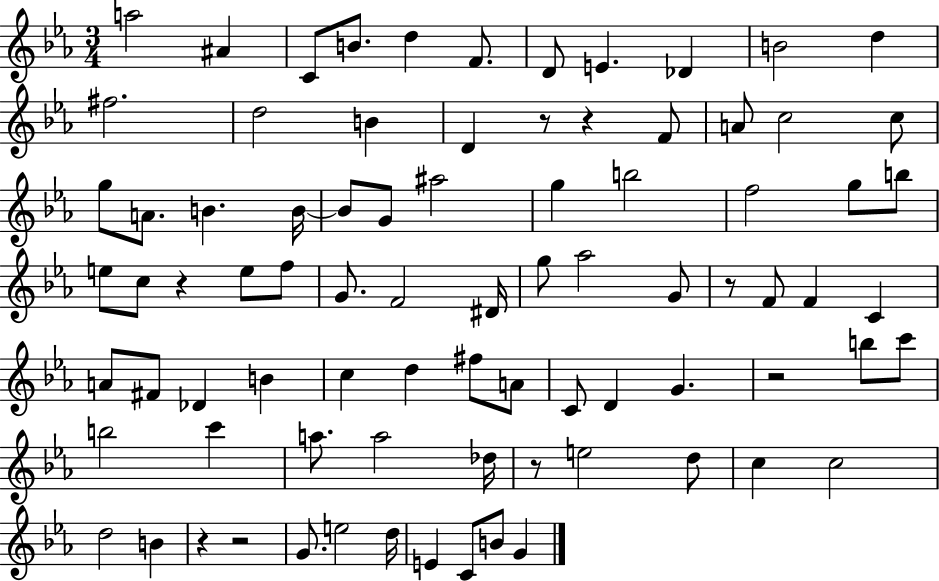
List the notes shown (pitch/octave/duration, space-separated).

A5/h A#4/q C4/e B4/e. D5/q F4/e. D4/e E4/q. Db4/q B4/h D5/q F#5/h. D5/h B4/q D4/q R/e R/q F4/e A4/e C5/h C5/e G5/e A4/e. B4/q. B4/s B4/e G4/e A#5/h G5/q B5/h F5/h G5/e B5/e E5/e C5/e R/q E5/e F5/e G4/e. F4/h D#4/s G5/e Ab5/h G4/e R/e F4/e F4/q C4/q A4/e F#4/e Db4/q B4/q C5/q D5/q F#5/e A4/e C4/e D4/q G4/q. R/h B5/e C6/e B5/h C6/q A5/e. A5/h Db5/s R/e E5/h D5/e C5/q C5/h D5/h B4/q R/q R/h G4/e. E5/h D5/s E4/q C4/e B4/e G4/q